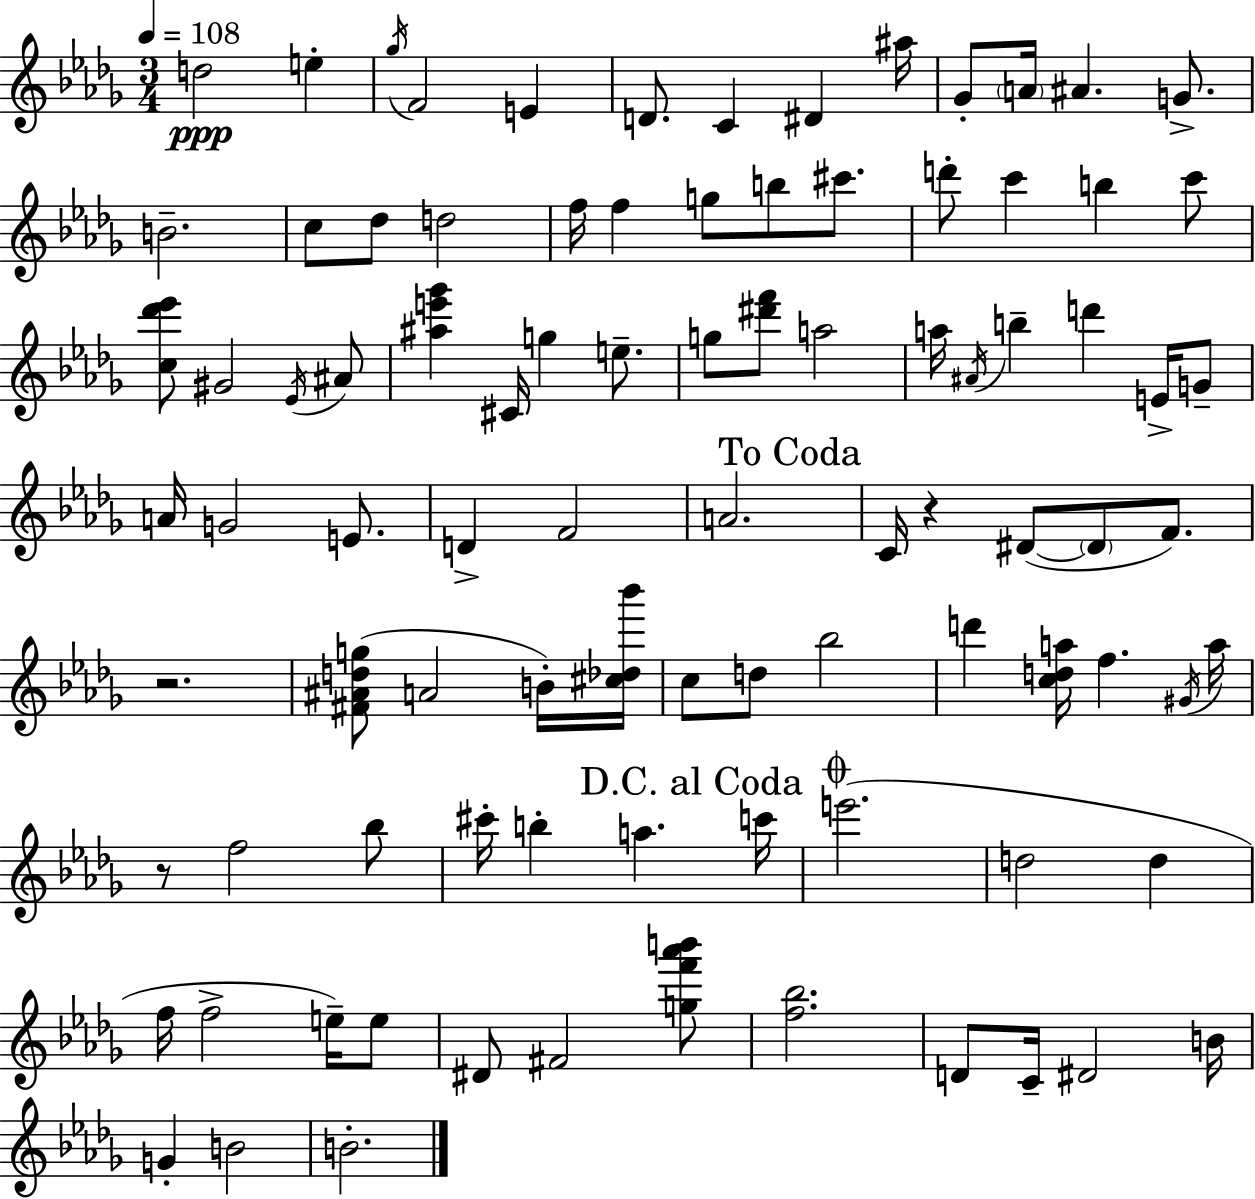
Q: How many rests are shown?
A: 3